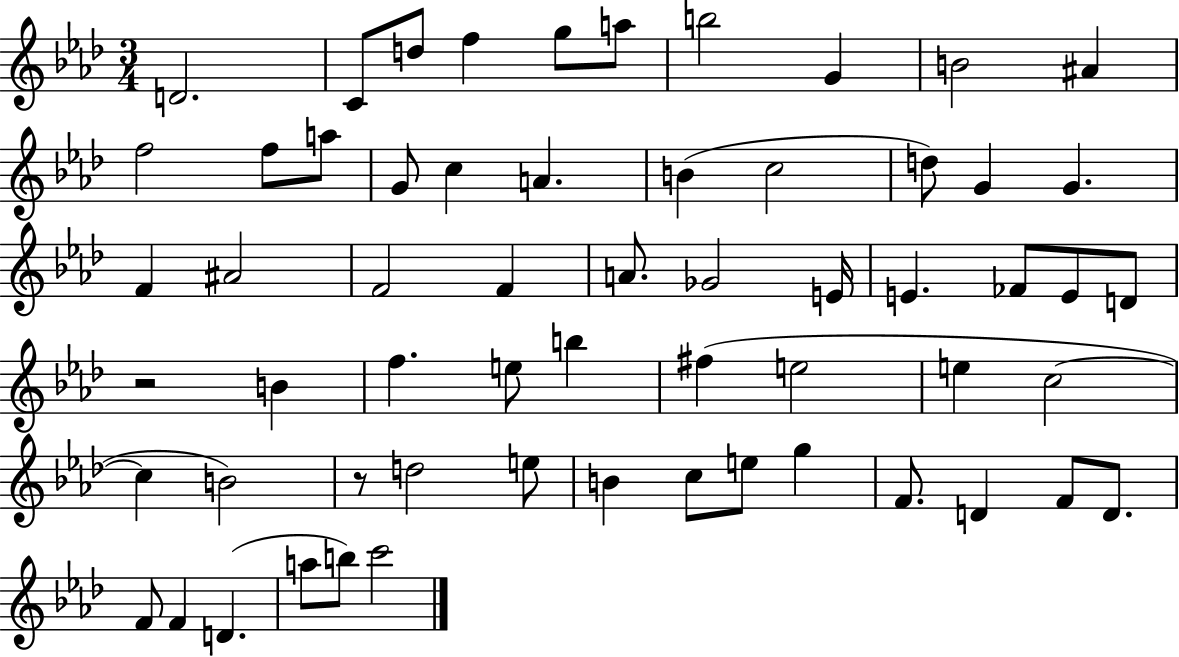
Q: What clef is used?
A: treble